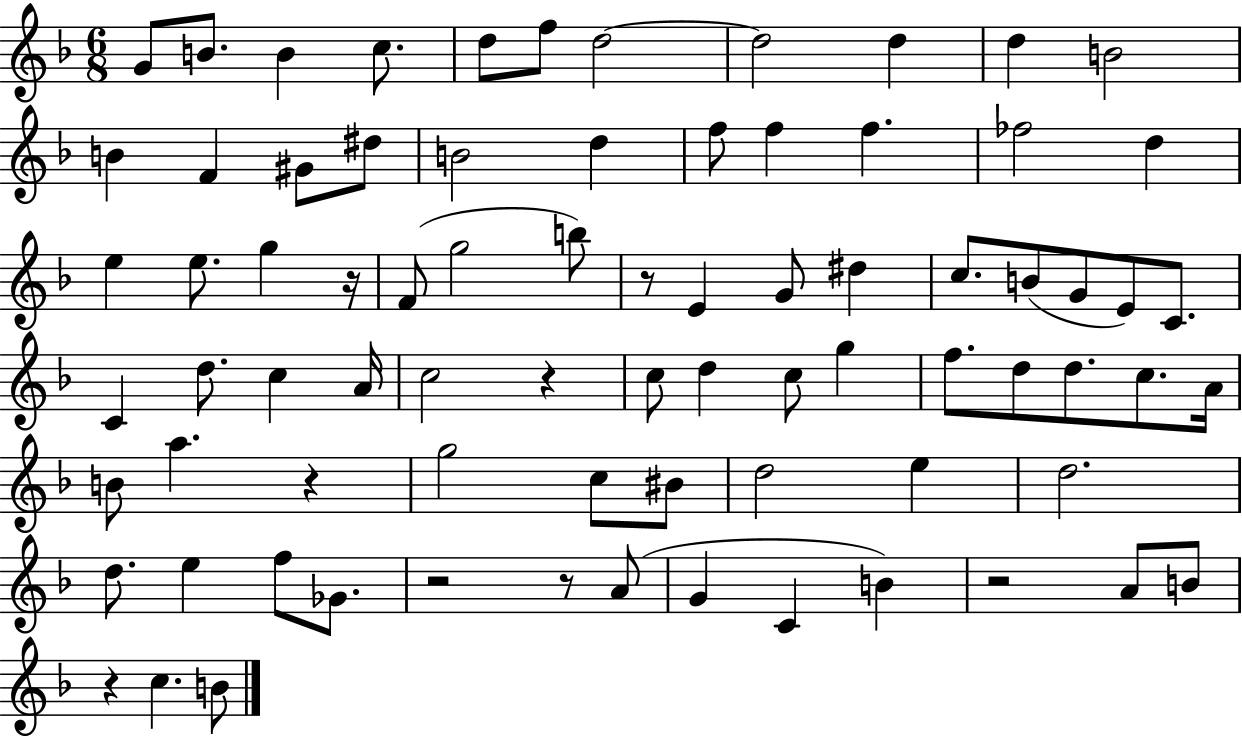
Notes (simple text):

G4/e B4/e. B4/q C5/e. D5/e F5/e D5/h D5/h D5/q D5/q B4/h B4/q F4/q G#4/e D#5/e B4/h D5/q F5/e F5/q F5/q. Fb5/h D5/q E5/q E5/e. G5/q R/s F4/e G5/h B5/e R/e E4/q G4/e D#5/q C5/e. B4/e G4/e E4/e C4/e. C4/q D5/e. C5/q A4/s C5/h R/q C5/e D5/q C5/e G5/q F5/e. D5/e D5/e. C5/e. A4/s B4/e A5/q. R/q G5/h C5/e B#4/e D5/h E5/q D5/h. D5/e. E5/q F5/e Gb4/e. R/h R/e A4/e G4/q C4/q B4/q R/h A4/e B4/e R/q C5/q. B4/e